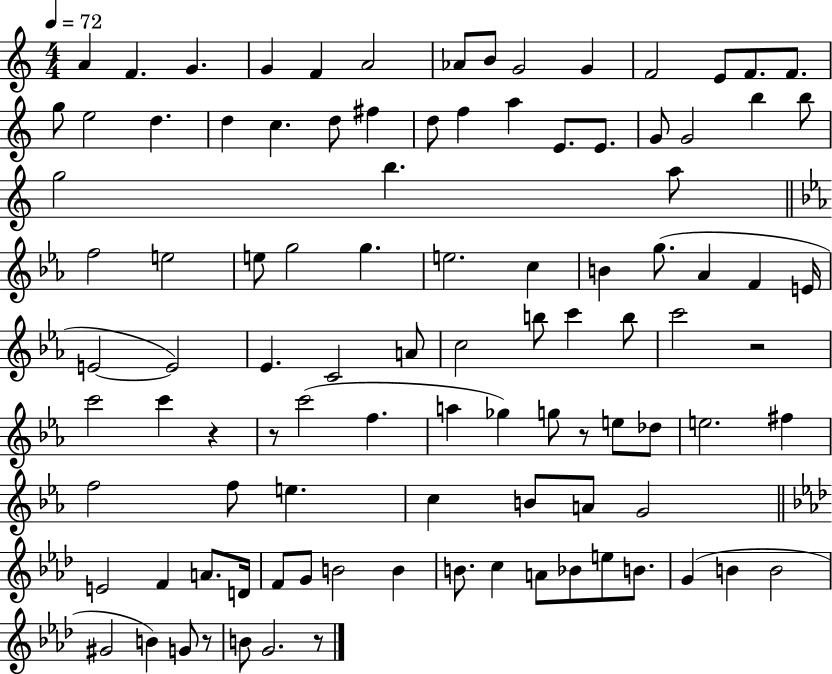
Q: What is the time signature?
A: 4/4